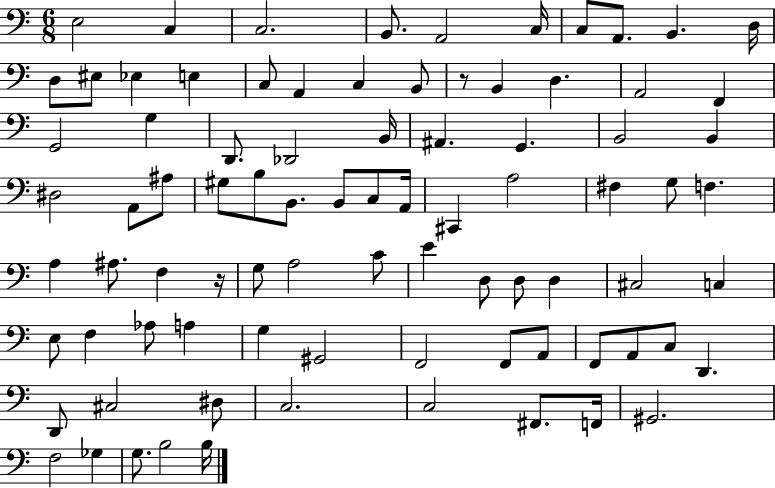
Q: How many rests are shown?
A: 2